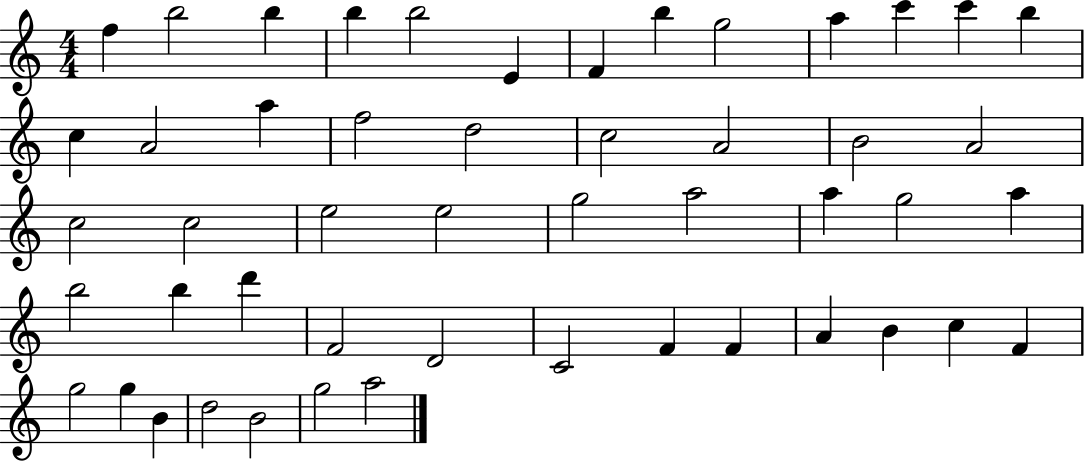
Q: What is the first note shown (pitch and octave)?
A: F5